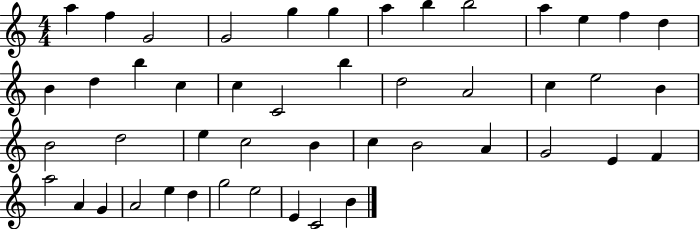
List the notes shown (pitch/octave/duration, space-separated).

A5/q F5/q G4/h G4/h G5/q G5/q A5/q B5/q B5/h A5/q E5/q F5/q D5/q B4/q D5/q B5/q C5/q C5/q C4/h B5/q D5/h A4/h C5/q E5/h B4/q B4/h D5/h E5/q C5/h B4/q C5/q B4/h A4/q G4/h E4/q F4/q A5/h A4/q G4/q A4/h E5/q D5/q G5/h E5/h E4/q C4/h B4/q